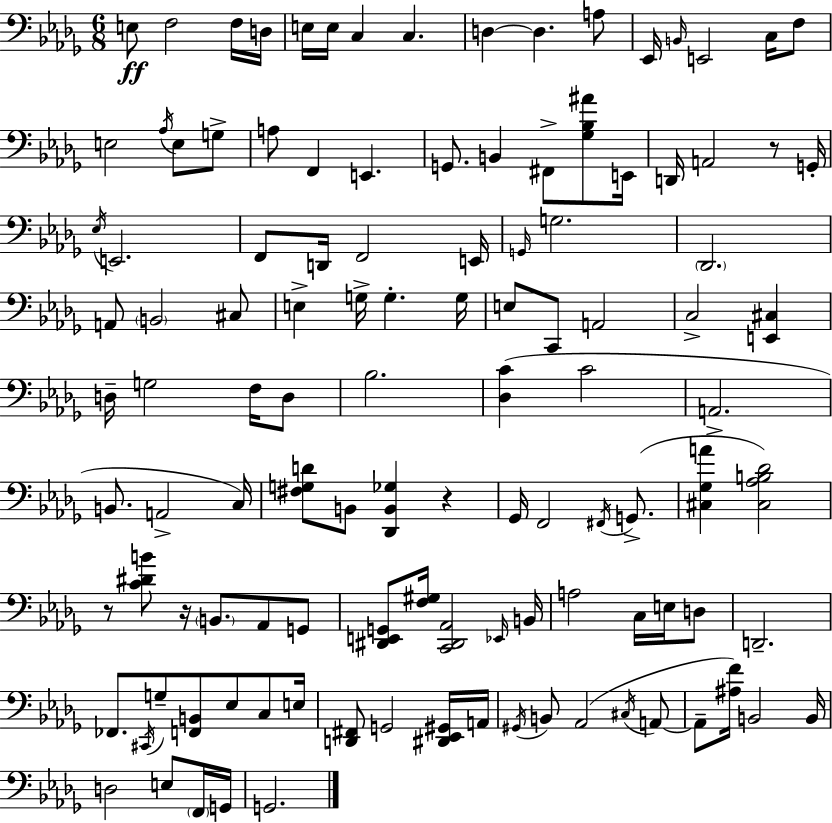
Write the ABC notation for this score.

X:1
T:
M:6/8
L:1/8
K:Bbm clef=bass
!ff!=E, F,4 F,/2 =D,/2 | =E,/2 =E,/2 C,2 C,3 | =D,2- =D,3 =A, | E,,/2 {=B,,/2} =E,,4 C,/2 F, |
=E,4 {/A,/2} =E, !accent!=G, | =A, F,,2 =E,,3 | =G,,3/2 =B,,2 !accent!^F,, [_G,_B,^A] =E,,/2 | =D,,/2 =A,,4 z .=G,,/2 |
{/E,/2} =E,,6 | F,, =D,,/2 F,,4 =E,,/2 | {=G,,/2} =G,6 | D,,6 |
=A,, =B,,4 ^C, | !accent!=E,2 !accent!=G,/2 .=G,3 =G,/2 | =E, C,, =A,,4 | !accent!C,4 [=E,,^C,]2 |
!tenuto!=D,/2 =G,4 F,/2 =D, | B,6 | ([D,C]2 C4 | !accent!=A,,6 |
=B,,3/2 !accent!=A,,4 C,/2) | [^F,=G,=D] =B,, [_D,,=B,,_G,]2 z2 | G,,/2 F,,4 {/^F,,/2} (!accent!=G,,3/2 | [^C,G,=A]2 [^C,_A,=B,D]4) |
z [C^D=B] z/2 =B,,3/2 A,, =G,, | [^D,,=E,,=G,,] [F,^G,]/2 [C,,^D,,A,,]4 {_E,,/2} =B,,/2 | =A,4 C,/2 =E,/2 =D, | !tenuto!=D,,6 |
_F,,3/2 {/^C,,/2} !tenuto!=G, [=F,,=B,,] E, =C, =E,/2 | [=D,,^F,,] =G,,4 [^D,,E,,^G,,]/2 =A,,/2 | {/^G,,/2} =B,, (A,,4 {/^C,/2} =A,,- | !tenuto!=A,, [^A,F]/2) =B,,4 =B,,/2 |
=D,4 =E, F,,/2 =G,,/2 | =G,,6 |]